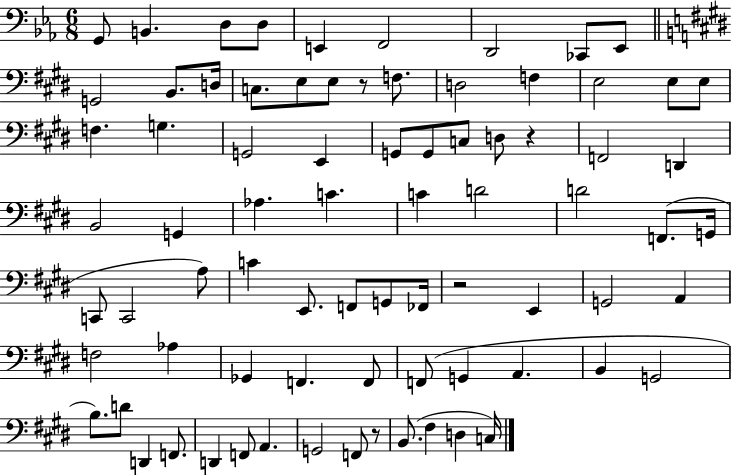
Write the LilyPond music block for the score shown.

{
  \clef bass
  \numericTimeSignature
  \time 6/8
  \key ees \major
  g,8 b,4. d8 d8 | e,4 f,2 | d,2 ces,8 ees,8 | \bar "||" \break \key e \major g,2 b,8. d16 | c8. e8 e8 r8 f8. | d2 f4 | e2 e8 e8 | \break f4. g4. | g,2 e,4 | g,8 g,8 c8 d8 r4 | f,2 d,4 | \break b,2 g,4 | aes4. c'4. | c'4 d'2 | d'2 f,8.( g,16 | \break c,8 c,2 a8) | c'4 e,8. f,8 g,8 fes,16 | r2 e,4 | g,2 a,4 | \break f2 aes4 | ges,4 f,4. f,8 | f,8( g,4 a,4. | b,4 g,2 | \break b8.) d'8 d,4 f,8. | d,4 f,8 a,4. | g,2 f,8 r8 | b,8.( fis4 d4 c16) | \break \bar "|."
}